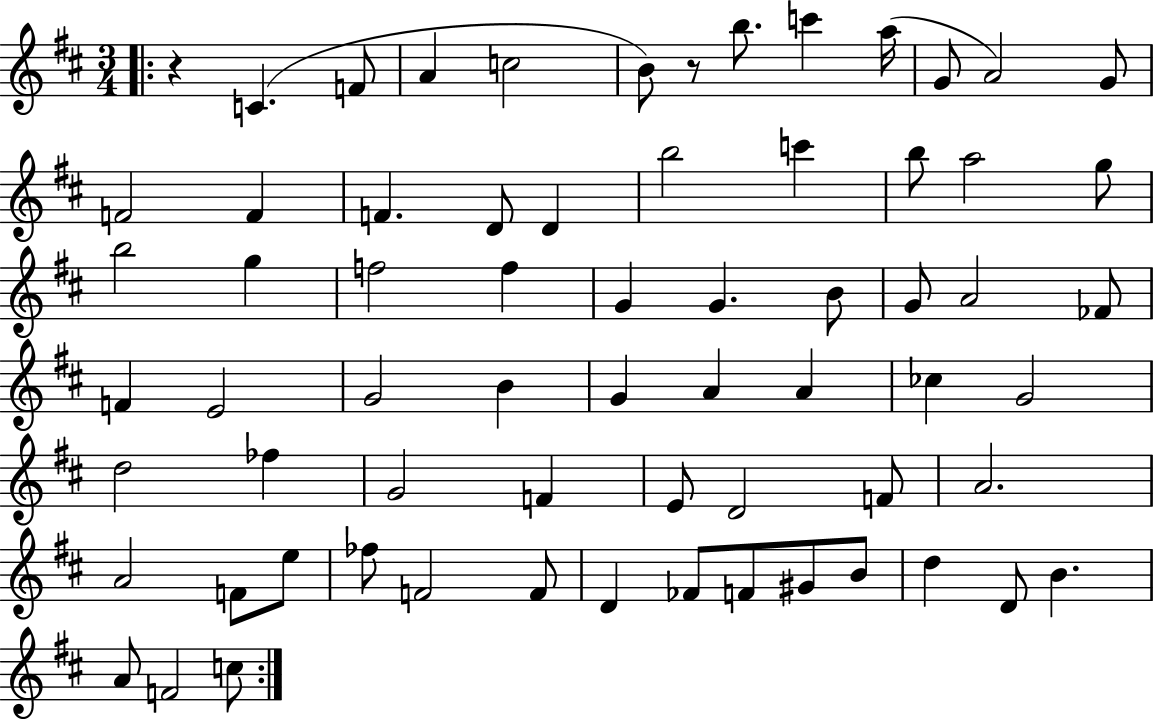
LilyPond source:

{
  \clef treble
  \numericTimeSignature
  \time 3/4
  \key d \major
  \repeat volta 2 { \bar ".|:" r4 c'4.( f'8 | a'4 c''2 | b'8) r8 b''8. c'''4 a''16( | g'8 a'2) g'8 | \break f'2 f'4 | f'4. d'8 d'4 | b''2 c'''4 | b''8 a''2 g''8 | \break b''2 g''4 | f''2 f''4 | g'4 g'4. b'8 | g'8 a'2 fes'8 | \break f'4 e'2 | g'2 b'4 | g'4 a'4 a'4 | ces''4 g'2 | \break d''2 fes''4 | g'2 f'4 | e'8 d'2 f'8 | a'2. | \break a'2 f'8 e''8 | fes''8 f'2 f'8 | d'4 fes'8 f'8 gis'8 b'8 | d''4 d'8 b'4. | \break a'8 f'2 c''8 | }
}